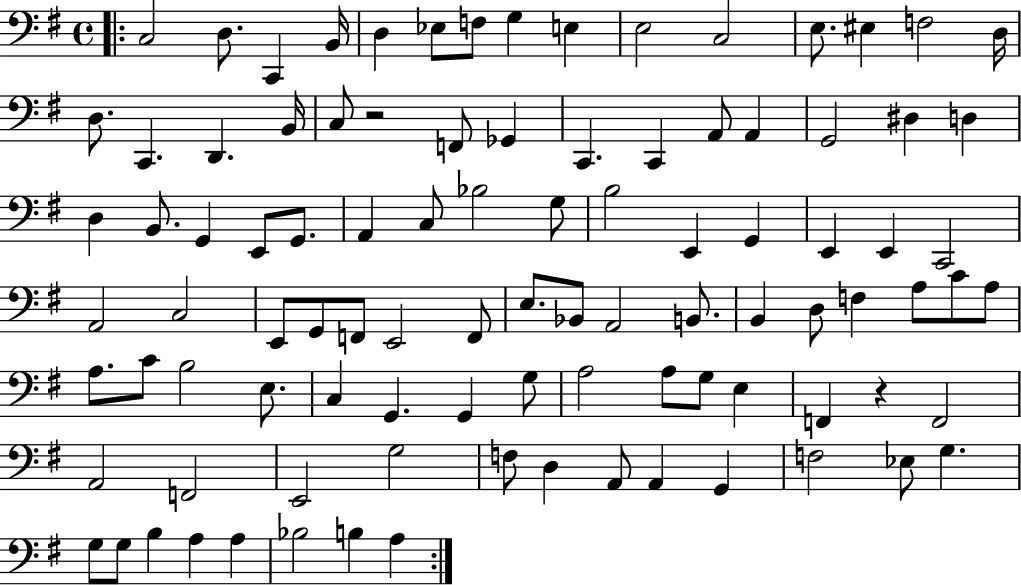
X:1
T:
M:C
L:1/8
K:G clef=bass
|: C,4 D,3/2 C,,2 B,,/2 | D,2 _E, =F, G,2 =E,2 | E,4 C,4 | E,3/2 ^E,2 =F,4 D,/2 |
D,3/2 C,,3 D,,3 B,,/2 | C, z4 =F,, _G,,2 | C,,3 C,,2 A,, A,,2 | G,,4 ^D,2 =D,2 |
D,2 B,,3/2 G,,2 E,, G,,3/2 | A,,2 C, _B,4 G, | B,4 E,,2 G,,2 | E,,2 E,,2 C,,4 |
A,,4 C,4 | E,, G,, =F,, E,,4 =F,, | E,3/2 _B,, A,,4 =B,,3/2 | B,,2 D, =F,2 A, C A, |
A,3/2 C B,4 E,3/2 | C,2 G,,3 G,,2 G, | A,4 A, G, E,2 | =F,,2 z2 =F,,4 |
A,,4 =F,,4 | E,,4 G,4 | =F, D,2 A,, A,,2 G,,2 | =F,4 _E, G,3 |
G, G, B,2 A,2 A,2 | _B,4 =B,2 A,2 :|